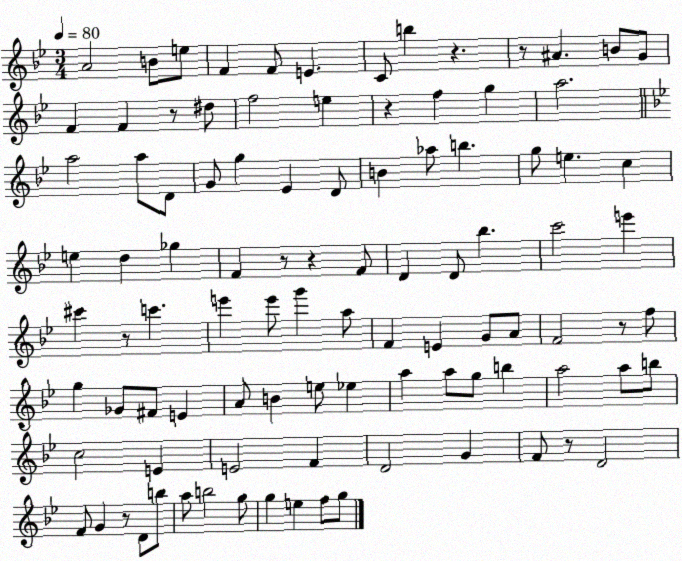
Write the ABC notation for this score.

X:1
T:
M:3/4
L:1/8
Q:1/4=80
K:Bb
A4 =B =e | F2 F =E3 | C =b2 z3 | z ^A3 =B G |
F2 F2 z ^d | f4 =e2 | z2 f2 g2 | a6 ||
K:Bb
a4 a D | G g2 E2 D | =B2 _a =b3 | g =e3 c2 |
=e2 d2 _g2 | F2 z z2 F | D2 D b3 | c'4 =e'2 |
^c'2 z =c'3 | =e'2 =e' g'2 a | F2 =E2 G A | F4 z f |
g2 _G ^F =E2 | A =B2 =e _e2 | a2 a g =b2 | a4 a =b |
c4 =E2 | =E4 F2 | D4 G2 | F z D4 |
F G2 z D =b | a =b4 g | g2 =e2 f g |]